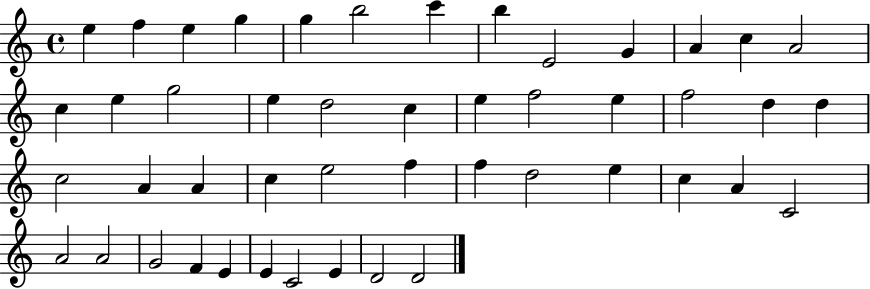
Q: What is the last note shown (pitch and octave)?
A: D4